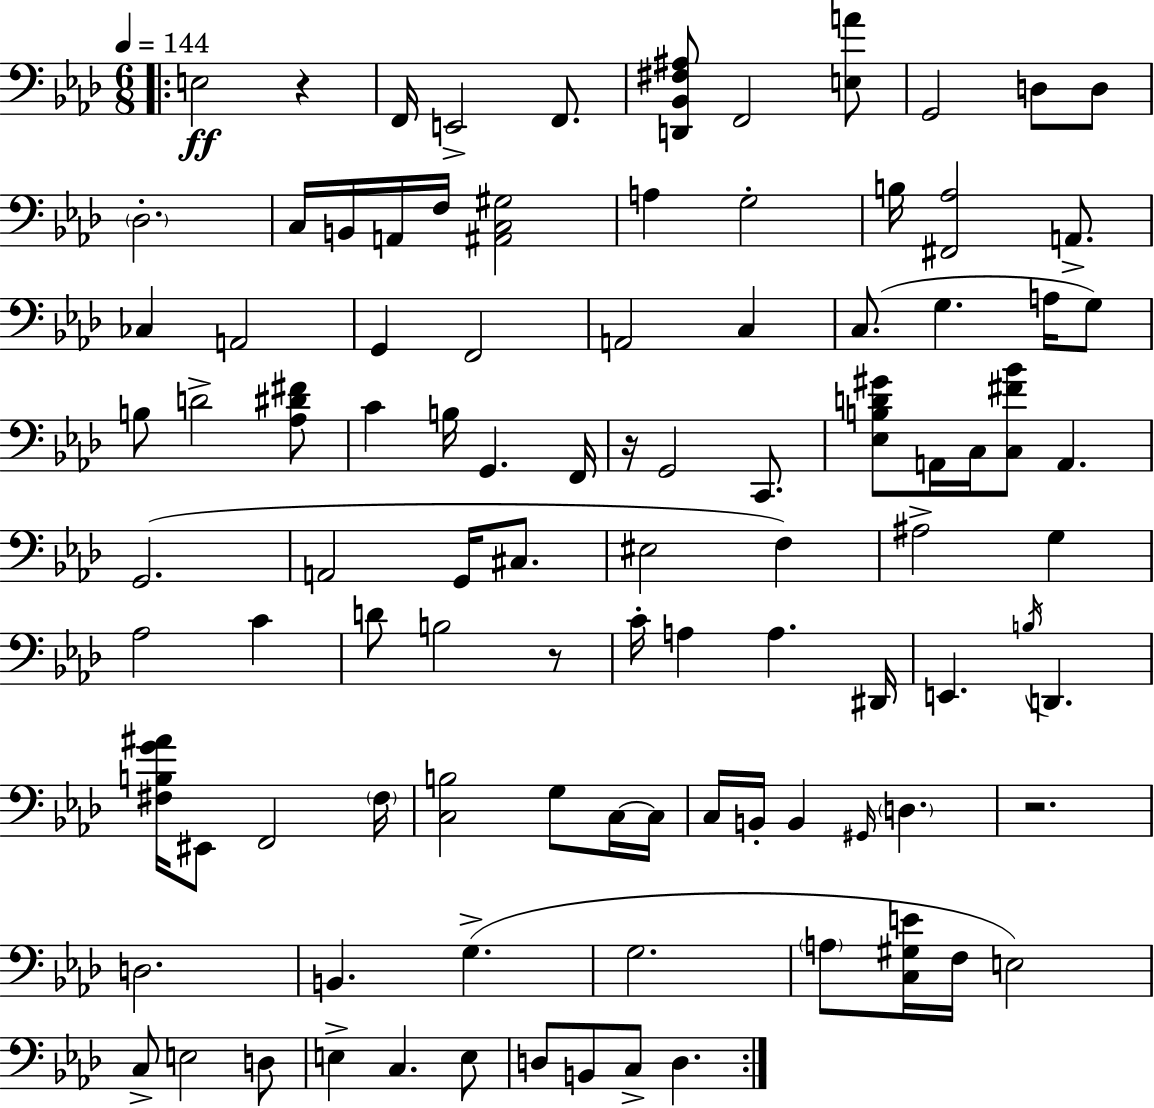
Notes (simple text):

E3/h R/q F2/s E2/h F2/e. [D2,Bb2,F#3,A#3]/e F2/h [E3,A4]/e G2/h D3/e D3/e Db3/h. C3/s B2/s A2/s F3/s [A#2,C3,G#3]/h A3/q G3/h B3/s [F#2,Ab3]/h A2/e. Cb3/q A2/h G2/q F2/h A2/h C3/q C3/e. G3/q. A3/s G3/e B3/e D4/h [Ab3,D#4,F#4]/e C4/q B3/s G2/q. F2/s R/s G2/h C2/e. [Eb3,B3,D4,G#4]/e A2/s C3/s [C3,F#4,Bb4]/e A2/q. G2/h. A2/h G2/s C#3/e. E#3/h F3/q A#3/h G3/q Ab3/h C4/q D4/e B3/h R/e C4/s A3/q A3/q. D#2/s E2/q. {B3/s} D2/q. [F#3,B3,G4,A#4]/s E#2/e F2/h F#3/s [C3,B3]/h G3/e C3/s C3/s C3/s B2/s B2/q {G#2/s} D3/q. R/h. D3/h. B2/q. G3/q. G3/h. A3/e [C3,G#3,E4]/s F3/s E3/h C3/e E3/h D3/e E3/q C3/q. E3/e D3/e B2/e C3/e D3/q.